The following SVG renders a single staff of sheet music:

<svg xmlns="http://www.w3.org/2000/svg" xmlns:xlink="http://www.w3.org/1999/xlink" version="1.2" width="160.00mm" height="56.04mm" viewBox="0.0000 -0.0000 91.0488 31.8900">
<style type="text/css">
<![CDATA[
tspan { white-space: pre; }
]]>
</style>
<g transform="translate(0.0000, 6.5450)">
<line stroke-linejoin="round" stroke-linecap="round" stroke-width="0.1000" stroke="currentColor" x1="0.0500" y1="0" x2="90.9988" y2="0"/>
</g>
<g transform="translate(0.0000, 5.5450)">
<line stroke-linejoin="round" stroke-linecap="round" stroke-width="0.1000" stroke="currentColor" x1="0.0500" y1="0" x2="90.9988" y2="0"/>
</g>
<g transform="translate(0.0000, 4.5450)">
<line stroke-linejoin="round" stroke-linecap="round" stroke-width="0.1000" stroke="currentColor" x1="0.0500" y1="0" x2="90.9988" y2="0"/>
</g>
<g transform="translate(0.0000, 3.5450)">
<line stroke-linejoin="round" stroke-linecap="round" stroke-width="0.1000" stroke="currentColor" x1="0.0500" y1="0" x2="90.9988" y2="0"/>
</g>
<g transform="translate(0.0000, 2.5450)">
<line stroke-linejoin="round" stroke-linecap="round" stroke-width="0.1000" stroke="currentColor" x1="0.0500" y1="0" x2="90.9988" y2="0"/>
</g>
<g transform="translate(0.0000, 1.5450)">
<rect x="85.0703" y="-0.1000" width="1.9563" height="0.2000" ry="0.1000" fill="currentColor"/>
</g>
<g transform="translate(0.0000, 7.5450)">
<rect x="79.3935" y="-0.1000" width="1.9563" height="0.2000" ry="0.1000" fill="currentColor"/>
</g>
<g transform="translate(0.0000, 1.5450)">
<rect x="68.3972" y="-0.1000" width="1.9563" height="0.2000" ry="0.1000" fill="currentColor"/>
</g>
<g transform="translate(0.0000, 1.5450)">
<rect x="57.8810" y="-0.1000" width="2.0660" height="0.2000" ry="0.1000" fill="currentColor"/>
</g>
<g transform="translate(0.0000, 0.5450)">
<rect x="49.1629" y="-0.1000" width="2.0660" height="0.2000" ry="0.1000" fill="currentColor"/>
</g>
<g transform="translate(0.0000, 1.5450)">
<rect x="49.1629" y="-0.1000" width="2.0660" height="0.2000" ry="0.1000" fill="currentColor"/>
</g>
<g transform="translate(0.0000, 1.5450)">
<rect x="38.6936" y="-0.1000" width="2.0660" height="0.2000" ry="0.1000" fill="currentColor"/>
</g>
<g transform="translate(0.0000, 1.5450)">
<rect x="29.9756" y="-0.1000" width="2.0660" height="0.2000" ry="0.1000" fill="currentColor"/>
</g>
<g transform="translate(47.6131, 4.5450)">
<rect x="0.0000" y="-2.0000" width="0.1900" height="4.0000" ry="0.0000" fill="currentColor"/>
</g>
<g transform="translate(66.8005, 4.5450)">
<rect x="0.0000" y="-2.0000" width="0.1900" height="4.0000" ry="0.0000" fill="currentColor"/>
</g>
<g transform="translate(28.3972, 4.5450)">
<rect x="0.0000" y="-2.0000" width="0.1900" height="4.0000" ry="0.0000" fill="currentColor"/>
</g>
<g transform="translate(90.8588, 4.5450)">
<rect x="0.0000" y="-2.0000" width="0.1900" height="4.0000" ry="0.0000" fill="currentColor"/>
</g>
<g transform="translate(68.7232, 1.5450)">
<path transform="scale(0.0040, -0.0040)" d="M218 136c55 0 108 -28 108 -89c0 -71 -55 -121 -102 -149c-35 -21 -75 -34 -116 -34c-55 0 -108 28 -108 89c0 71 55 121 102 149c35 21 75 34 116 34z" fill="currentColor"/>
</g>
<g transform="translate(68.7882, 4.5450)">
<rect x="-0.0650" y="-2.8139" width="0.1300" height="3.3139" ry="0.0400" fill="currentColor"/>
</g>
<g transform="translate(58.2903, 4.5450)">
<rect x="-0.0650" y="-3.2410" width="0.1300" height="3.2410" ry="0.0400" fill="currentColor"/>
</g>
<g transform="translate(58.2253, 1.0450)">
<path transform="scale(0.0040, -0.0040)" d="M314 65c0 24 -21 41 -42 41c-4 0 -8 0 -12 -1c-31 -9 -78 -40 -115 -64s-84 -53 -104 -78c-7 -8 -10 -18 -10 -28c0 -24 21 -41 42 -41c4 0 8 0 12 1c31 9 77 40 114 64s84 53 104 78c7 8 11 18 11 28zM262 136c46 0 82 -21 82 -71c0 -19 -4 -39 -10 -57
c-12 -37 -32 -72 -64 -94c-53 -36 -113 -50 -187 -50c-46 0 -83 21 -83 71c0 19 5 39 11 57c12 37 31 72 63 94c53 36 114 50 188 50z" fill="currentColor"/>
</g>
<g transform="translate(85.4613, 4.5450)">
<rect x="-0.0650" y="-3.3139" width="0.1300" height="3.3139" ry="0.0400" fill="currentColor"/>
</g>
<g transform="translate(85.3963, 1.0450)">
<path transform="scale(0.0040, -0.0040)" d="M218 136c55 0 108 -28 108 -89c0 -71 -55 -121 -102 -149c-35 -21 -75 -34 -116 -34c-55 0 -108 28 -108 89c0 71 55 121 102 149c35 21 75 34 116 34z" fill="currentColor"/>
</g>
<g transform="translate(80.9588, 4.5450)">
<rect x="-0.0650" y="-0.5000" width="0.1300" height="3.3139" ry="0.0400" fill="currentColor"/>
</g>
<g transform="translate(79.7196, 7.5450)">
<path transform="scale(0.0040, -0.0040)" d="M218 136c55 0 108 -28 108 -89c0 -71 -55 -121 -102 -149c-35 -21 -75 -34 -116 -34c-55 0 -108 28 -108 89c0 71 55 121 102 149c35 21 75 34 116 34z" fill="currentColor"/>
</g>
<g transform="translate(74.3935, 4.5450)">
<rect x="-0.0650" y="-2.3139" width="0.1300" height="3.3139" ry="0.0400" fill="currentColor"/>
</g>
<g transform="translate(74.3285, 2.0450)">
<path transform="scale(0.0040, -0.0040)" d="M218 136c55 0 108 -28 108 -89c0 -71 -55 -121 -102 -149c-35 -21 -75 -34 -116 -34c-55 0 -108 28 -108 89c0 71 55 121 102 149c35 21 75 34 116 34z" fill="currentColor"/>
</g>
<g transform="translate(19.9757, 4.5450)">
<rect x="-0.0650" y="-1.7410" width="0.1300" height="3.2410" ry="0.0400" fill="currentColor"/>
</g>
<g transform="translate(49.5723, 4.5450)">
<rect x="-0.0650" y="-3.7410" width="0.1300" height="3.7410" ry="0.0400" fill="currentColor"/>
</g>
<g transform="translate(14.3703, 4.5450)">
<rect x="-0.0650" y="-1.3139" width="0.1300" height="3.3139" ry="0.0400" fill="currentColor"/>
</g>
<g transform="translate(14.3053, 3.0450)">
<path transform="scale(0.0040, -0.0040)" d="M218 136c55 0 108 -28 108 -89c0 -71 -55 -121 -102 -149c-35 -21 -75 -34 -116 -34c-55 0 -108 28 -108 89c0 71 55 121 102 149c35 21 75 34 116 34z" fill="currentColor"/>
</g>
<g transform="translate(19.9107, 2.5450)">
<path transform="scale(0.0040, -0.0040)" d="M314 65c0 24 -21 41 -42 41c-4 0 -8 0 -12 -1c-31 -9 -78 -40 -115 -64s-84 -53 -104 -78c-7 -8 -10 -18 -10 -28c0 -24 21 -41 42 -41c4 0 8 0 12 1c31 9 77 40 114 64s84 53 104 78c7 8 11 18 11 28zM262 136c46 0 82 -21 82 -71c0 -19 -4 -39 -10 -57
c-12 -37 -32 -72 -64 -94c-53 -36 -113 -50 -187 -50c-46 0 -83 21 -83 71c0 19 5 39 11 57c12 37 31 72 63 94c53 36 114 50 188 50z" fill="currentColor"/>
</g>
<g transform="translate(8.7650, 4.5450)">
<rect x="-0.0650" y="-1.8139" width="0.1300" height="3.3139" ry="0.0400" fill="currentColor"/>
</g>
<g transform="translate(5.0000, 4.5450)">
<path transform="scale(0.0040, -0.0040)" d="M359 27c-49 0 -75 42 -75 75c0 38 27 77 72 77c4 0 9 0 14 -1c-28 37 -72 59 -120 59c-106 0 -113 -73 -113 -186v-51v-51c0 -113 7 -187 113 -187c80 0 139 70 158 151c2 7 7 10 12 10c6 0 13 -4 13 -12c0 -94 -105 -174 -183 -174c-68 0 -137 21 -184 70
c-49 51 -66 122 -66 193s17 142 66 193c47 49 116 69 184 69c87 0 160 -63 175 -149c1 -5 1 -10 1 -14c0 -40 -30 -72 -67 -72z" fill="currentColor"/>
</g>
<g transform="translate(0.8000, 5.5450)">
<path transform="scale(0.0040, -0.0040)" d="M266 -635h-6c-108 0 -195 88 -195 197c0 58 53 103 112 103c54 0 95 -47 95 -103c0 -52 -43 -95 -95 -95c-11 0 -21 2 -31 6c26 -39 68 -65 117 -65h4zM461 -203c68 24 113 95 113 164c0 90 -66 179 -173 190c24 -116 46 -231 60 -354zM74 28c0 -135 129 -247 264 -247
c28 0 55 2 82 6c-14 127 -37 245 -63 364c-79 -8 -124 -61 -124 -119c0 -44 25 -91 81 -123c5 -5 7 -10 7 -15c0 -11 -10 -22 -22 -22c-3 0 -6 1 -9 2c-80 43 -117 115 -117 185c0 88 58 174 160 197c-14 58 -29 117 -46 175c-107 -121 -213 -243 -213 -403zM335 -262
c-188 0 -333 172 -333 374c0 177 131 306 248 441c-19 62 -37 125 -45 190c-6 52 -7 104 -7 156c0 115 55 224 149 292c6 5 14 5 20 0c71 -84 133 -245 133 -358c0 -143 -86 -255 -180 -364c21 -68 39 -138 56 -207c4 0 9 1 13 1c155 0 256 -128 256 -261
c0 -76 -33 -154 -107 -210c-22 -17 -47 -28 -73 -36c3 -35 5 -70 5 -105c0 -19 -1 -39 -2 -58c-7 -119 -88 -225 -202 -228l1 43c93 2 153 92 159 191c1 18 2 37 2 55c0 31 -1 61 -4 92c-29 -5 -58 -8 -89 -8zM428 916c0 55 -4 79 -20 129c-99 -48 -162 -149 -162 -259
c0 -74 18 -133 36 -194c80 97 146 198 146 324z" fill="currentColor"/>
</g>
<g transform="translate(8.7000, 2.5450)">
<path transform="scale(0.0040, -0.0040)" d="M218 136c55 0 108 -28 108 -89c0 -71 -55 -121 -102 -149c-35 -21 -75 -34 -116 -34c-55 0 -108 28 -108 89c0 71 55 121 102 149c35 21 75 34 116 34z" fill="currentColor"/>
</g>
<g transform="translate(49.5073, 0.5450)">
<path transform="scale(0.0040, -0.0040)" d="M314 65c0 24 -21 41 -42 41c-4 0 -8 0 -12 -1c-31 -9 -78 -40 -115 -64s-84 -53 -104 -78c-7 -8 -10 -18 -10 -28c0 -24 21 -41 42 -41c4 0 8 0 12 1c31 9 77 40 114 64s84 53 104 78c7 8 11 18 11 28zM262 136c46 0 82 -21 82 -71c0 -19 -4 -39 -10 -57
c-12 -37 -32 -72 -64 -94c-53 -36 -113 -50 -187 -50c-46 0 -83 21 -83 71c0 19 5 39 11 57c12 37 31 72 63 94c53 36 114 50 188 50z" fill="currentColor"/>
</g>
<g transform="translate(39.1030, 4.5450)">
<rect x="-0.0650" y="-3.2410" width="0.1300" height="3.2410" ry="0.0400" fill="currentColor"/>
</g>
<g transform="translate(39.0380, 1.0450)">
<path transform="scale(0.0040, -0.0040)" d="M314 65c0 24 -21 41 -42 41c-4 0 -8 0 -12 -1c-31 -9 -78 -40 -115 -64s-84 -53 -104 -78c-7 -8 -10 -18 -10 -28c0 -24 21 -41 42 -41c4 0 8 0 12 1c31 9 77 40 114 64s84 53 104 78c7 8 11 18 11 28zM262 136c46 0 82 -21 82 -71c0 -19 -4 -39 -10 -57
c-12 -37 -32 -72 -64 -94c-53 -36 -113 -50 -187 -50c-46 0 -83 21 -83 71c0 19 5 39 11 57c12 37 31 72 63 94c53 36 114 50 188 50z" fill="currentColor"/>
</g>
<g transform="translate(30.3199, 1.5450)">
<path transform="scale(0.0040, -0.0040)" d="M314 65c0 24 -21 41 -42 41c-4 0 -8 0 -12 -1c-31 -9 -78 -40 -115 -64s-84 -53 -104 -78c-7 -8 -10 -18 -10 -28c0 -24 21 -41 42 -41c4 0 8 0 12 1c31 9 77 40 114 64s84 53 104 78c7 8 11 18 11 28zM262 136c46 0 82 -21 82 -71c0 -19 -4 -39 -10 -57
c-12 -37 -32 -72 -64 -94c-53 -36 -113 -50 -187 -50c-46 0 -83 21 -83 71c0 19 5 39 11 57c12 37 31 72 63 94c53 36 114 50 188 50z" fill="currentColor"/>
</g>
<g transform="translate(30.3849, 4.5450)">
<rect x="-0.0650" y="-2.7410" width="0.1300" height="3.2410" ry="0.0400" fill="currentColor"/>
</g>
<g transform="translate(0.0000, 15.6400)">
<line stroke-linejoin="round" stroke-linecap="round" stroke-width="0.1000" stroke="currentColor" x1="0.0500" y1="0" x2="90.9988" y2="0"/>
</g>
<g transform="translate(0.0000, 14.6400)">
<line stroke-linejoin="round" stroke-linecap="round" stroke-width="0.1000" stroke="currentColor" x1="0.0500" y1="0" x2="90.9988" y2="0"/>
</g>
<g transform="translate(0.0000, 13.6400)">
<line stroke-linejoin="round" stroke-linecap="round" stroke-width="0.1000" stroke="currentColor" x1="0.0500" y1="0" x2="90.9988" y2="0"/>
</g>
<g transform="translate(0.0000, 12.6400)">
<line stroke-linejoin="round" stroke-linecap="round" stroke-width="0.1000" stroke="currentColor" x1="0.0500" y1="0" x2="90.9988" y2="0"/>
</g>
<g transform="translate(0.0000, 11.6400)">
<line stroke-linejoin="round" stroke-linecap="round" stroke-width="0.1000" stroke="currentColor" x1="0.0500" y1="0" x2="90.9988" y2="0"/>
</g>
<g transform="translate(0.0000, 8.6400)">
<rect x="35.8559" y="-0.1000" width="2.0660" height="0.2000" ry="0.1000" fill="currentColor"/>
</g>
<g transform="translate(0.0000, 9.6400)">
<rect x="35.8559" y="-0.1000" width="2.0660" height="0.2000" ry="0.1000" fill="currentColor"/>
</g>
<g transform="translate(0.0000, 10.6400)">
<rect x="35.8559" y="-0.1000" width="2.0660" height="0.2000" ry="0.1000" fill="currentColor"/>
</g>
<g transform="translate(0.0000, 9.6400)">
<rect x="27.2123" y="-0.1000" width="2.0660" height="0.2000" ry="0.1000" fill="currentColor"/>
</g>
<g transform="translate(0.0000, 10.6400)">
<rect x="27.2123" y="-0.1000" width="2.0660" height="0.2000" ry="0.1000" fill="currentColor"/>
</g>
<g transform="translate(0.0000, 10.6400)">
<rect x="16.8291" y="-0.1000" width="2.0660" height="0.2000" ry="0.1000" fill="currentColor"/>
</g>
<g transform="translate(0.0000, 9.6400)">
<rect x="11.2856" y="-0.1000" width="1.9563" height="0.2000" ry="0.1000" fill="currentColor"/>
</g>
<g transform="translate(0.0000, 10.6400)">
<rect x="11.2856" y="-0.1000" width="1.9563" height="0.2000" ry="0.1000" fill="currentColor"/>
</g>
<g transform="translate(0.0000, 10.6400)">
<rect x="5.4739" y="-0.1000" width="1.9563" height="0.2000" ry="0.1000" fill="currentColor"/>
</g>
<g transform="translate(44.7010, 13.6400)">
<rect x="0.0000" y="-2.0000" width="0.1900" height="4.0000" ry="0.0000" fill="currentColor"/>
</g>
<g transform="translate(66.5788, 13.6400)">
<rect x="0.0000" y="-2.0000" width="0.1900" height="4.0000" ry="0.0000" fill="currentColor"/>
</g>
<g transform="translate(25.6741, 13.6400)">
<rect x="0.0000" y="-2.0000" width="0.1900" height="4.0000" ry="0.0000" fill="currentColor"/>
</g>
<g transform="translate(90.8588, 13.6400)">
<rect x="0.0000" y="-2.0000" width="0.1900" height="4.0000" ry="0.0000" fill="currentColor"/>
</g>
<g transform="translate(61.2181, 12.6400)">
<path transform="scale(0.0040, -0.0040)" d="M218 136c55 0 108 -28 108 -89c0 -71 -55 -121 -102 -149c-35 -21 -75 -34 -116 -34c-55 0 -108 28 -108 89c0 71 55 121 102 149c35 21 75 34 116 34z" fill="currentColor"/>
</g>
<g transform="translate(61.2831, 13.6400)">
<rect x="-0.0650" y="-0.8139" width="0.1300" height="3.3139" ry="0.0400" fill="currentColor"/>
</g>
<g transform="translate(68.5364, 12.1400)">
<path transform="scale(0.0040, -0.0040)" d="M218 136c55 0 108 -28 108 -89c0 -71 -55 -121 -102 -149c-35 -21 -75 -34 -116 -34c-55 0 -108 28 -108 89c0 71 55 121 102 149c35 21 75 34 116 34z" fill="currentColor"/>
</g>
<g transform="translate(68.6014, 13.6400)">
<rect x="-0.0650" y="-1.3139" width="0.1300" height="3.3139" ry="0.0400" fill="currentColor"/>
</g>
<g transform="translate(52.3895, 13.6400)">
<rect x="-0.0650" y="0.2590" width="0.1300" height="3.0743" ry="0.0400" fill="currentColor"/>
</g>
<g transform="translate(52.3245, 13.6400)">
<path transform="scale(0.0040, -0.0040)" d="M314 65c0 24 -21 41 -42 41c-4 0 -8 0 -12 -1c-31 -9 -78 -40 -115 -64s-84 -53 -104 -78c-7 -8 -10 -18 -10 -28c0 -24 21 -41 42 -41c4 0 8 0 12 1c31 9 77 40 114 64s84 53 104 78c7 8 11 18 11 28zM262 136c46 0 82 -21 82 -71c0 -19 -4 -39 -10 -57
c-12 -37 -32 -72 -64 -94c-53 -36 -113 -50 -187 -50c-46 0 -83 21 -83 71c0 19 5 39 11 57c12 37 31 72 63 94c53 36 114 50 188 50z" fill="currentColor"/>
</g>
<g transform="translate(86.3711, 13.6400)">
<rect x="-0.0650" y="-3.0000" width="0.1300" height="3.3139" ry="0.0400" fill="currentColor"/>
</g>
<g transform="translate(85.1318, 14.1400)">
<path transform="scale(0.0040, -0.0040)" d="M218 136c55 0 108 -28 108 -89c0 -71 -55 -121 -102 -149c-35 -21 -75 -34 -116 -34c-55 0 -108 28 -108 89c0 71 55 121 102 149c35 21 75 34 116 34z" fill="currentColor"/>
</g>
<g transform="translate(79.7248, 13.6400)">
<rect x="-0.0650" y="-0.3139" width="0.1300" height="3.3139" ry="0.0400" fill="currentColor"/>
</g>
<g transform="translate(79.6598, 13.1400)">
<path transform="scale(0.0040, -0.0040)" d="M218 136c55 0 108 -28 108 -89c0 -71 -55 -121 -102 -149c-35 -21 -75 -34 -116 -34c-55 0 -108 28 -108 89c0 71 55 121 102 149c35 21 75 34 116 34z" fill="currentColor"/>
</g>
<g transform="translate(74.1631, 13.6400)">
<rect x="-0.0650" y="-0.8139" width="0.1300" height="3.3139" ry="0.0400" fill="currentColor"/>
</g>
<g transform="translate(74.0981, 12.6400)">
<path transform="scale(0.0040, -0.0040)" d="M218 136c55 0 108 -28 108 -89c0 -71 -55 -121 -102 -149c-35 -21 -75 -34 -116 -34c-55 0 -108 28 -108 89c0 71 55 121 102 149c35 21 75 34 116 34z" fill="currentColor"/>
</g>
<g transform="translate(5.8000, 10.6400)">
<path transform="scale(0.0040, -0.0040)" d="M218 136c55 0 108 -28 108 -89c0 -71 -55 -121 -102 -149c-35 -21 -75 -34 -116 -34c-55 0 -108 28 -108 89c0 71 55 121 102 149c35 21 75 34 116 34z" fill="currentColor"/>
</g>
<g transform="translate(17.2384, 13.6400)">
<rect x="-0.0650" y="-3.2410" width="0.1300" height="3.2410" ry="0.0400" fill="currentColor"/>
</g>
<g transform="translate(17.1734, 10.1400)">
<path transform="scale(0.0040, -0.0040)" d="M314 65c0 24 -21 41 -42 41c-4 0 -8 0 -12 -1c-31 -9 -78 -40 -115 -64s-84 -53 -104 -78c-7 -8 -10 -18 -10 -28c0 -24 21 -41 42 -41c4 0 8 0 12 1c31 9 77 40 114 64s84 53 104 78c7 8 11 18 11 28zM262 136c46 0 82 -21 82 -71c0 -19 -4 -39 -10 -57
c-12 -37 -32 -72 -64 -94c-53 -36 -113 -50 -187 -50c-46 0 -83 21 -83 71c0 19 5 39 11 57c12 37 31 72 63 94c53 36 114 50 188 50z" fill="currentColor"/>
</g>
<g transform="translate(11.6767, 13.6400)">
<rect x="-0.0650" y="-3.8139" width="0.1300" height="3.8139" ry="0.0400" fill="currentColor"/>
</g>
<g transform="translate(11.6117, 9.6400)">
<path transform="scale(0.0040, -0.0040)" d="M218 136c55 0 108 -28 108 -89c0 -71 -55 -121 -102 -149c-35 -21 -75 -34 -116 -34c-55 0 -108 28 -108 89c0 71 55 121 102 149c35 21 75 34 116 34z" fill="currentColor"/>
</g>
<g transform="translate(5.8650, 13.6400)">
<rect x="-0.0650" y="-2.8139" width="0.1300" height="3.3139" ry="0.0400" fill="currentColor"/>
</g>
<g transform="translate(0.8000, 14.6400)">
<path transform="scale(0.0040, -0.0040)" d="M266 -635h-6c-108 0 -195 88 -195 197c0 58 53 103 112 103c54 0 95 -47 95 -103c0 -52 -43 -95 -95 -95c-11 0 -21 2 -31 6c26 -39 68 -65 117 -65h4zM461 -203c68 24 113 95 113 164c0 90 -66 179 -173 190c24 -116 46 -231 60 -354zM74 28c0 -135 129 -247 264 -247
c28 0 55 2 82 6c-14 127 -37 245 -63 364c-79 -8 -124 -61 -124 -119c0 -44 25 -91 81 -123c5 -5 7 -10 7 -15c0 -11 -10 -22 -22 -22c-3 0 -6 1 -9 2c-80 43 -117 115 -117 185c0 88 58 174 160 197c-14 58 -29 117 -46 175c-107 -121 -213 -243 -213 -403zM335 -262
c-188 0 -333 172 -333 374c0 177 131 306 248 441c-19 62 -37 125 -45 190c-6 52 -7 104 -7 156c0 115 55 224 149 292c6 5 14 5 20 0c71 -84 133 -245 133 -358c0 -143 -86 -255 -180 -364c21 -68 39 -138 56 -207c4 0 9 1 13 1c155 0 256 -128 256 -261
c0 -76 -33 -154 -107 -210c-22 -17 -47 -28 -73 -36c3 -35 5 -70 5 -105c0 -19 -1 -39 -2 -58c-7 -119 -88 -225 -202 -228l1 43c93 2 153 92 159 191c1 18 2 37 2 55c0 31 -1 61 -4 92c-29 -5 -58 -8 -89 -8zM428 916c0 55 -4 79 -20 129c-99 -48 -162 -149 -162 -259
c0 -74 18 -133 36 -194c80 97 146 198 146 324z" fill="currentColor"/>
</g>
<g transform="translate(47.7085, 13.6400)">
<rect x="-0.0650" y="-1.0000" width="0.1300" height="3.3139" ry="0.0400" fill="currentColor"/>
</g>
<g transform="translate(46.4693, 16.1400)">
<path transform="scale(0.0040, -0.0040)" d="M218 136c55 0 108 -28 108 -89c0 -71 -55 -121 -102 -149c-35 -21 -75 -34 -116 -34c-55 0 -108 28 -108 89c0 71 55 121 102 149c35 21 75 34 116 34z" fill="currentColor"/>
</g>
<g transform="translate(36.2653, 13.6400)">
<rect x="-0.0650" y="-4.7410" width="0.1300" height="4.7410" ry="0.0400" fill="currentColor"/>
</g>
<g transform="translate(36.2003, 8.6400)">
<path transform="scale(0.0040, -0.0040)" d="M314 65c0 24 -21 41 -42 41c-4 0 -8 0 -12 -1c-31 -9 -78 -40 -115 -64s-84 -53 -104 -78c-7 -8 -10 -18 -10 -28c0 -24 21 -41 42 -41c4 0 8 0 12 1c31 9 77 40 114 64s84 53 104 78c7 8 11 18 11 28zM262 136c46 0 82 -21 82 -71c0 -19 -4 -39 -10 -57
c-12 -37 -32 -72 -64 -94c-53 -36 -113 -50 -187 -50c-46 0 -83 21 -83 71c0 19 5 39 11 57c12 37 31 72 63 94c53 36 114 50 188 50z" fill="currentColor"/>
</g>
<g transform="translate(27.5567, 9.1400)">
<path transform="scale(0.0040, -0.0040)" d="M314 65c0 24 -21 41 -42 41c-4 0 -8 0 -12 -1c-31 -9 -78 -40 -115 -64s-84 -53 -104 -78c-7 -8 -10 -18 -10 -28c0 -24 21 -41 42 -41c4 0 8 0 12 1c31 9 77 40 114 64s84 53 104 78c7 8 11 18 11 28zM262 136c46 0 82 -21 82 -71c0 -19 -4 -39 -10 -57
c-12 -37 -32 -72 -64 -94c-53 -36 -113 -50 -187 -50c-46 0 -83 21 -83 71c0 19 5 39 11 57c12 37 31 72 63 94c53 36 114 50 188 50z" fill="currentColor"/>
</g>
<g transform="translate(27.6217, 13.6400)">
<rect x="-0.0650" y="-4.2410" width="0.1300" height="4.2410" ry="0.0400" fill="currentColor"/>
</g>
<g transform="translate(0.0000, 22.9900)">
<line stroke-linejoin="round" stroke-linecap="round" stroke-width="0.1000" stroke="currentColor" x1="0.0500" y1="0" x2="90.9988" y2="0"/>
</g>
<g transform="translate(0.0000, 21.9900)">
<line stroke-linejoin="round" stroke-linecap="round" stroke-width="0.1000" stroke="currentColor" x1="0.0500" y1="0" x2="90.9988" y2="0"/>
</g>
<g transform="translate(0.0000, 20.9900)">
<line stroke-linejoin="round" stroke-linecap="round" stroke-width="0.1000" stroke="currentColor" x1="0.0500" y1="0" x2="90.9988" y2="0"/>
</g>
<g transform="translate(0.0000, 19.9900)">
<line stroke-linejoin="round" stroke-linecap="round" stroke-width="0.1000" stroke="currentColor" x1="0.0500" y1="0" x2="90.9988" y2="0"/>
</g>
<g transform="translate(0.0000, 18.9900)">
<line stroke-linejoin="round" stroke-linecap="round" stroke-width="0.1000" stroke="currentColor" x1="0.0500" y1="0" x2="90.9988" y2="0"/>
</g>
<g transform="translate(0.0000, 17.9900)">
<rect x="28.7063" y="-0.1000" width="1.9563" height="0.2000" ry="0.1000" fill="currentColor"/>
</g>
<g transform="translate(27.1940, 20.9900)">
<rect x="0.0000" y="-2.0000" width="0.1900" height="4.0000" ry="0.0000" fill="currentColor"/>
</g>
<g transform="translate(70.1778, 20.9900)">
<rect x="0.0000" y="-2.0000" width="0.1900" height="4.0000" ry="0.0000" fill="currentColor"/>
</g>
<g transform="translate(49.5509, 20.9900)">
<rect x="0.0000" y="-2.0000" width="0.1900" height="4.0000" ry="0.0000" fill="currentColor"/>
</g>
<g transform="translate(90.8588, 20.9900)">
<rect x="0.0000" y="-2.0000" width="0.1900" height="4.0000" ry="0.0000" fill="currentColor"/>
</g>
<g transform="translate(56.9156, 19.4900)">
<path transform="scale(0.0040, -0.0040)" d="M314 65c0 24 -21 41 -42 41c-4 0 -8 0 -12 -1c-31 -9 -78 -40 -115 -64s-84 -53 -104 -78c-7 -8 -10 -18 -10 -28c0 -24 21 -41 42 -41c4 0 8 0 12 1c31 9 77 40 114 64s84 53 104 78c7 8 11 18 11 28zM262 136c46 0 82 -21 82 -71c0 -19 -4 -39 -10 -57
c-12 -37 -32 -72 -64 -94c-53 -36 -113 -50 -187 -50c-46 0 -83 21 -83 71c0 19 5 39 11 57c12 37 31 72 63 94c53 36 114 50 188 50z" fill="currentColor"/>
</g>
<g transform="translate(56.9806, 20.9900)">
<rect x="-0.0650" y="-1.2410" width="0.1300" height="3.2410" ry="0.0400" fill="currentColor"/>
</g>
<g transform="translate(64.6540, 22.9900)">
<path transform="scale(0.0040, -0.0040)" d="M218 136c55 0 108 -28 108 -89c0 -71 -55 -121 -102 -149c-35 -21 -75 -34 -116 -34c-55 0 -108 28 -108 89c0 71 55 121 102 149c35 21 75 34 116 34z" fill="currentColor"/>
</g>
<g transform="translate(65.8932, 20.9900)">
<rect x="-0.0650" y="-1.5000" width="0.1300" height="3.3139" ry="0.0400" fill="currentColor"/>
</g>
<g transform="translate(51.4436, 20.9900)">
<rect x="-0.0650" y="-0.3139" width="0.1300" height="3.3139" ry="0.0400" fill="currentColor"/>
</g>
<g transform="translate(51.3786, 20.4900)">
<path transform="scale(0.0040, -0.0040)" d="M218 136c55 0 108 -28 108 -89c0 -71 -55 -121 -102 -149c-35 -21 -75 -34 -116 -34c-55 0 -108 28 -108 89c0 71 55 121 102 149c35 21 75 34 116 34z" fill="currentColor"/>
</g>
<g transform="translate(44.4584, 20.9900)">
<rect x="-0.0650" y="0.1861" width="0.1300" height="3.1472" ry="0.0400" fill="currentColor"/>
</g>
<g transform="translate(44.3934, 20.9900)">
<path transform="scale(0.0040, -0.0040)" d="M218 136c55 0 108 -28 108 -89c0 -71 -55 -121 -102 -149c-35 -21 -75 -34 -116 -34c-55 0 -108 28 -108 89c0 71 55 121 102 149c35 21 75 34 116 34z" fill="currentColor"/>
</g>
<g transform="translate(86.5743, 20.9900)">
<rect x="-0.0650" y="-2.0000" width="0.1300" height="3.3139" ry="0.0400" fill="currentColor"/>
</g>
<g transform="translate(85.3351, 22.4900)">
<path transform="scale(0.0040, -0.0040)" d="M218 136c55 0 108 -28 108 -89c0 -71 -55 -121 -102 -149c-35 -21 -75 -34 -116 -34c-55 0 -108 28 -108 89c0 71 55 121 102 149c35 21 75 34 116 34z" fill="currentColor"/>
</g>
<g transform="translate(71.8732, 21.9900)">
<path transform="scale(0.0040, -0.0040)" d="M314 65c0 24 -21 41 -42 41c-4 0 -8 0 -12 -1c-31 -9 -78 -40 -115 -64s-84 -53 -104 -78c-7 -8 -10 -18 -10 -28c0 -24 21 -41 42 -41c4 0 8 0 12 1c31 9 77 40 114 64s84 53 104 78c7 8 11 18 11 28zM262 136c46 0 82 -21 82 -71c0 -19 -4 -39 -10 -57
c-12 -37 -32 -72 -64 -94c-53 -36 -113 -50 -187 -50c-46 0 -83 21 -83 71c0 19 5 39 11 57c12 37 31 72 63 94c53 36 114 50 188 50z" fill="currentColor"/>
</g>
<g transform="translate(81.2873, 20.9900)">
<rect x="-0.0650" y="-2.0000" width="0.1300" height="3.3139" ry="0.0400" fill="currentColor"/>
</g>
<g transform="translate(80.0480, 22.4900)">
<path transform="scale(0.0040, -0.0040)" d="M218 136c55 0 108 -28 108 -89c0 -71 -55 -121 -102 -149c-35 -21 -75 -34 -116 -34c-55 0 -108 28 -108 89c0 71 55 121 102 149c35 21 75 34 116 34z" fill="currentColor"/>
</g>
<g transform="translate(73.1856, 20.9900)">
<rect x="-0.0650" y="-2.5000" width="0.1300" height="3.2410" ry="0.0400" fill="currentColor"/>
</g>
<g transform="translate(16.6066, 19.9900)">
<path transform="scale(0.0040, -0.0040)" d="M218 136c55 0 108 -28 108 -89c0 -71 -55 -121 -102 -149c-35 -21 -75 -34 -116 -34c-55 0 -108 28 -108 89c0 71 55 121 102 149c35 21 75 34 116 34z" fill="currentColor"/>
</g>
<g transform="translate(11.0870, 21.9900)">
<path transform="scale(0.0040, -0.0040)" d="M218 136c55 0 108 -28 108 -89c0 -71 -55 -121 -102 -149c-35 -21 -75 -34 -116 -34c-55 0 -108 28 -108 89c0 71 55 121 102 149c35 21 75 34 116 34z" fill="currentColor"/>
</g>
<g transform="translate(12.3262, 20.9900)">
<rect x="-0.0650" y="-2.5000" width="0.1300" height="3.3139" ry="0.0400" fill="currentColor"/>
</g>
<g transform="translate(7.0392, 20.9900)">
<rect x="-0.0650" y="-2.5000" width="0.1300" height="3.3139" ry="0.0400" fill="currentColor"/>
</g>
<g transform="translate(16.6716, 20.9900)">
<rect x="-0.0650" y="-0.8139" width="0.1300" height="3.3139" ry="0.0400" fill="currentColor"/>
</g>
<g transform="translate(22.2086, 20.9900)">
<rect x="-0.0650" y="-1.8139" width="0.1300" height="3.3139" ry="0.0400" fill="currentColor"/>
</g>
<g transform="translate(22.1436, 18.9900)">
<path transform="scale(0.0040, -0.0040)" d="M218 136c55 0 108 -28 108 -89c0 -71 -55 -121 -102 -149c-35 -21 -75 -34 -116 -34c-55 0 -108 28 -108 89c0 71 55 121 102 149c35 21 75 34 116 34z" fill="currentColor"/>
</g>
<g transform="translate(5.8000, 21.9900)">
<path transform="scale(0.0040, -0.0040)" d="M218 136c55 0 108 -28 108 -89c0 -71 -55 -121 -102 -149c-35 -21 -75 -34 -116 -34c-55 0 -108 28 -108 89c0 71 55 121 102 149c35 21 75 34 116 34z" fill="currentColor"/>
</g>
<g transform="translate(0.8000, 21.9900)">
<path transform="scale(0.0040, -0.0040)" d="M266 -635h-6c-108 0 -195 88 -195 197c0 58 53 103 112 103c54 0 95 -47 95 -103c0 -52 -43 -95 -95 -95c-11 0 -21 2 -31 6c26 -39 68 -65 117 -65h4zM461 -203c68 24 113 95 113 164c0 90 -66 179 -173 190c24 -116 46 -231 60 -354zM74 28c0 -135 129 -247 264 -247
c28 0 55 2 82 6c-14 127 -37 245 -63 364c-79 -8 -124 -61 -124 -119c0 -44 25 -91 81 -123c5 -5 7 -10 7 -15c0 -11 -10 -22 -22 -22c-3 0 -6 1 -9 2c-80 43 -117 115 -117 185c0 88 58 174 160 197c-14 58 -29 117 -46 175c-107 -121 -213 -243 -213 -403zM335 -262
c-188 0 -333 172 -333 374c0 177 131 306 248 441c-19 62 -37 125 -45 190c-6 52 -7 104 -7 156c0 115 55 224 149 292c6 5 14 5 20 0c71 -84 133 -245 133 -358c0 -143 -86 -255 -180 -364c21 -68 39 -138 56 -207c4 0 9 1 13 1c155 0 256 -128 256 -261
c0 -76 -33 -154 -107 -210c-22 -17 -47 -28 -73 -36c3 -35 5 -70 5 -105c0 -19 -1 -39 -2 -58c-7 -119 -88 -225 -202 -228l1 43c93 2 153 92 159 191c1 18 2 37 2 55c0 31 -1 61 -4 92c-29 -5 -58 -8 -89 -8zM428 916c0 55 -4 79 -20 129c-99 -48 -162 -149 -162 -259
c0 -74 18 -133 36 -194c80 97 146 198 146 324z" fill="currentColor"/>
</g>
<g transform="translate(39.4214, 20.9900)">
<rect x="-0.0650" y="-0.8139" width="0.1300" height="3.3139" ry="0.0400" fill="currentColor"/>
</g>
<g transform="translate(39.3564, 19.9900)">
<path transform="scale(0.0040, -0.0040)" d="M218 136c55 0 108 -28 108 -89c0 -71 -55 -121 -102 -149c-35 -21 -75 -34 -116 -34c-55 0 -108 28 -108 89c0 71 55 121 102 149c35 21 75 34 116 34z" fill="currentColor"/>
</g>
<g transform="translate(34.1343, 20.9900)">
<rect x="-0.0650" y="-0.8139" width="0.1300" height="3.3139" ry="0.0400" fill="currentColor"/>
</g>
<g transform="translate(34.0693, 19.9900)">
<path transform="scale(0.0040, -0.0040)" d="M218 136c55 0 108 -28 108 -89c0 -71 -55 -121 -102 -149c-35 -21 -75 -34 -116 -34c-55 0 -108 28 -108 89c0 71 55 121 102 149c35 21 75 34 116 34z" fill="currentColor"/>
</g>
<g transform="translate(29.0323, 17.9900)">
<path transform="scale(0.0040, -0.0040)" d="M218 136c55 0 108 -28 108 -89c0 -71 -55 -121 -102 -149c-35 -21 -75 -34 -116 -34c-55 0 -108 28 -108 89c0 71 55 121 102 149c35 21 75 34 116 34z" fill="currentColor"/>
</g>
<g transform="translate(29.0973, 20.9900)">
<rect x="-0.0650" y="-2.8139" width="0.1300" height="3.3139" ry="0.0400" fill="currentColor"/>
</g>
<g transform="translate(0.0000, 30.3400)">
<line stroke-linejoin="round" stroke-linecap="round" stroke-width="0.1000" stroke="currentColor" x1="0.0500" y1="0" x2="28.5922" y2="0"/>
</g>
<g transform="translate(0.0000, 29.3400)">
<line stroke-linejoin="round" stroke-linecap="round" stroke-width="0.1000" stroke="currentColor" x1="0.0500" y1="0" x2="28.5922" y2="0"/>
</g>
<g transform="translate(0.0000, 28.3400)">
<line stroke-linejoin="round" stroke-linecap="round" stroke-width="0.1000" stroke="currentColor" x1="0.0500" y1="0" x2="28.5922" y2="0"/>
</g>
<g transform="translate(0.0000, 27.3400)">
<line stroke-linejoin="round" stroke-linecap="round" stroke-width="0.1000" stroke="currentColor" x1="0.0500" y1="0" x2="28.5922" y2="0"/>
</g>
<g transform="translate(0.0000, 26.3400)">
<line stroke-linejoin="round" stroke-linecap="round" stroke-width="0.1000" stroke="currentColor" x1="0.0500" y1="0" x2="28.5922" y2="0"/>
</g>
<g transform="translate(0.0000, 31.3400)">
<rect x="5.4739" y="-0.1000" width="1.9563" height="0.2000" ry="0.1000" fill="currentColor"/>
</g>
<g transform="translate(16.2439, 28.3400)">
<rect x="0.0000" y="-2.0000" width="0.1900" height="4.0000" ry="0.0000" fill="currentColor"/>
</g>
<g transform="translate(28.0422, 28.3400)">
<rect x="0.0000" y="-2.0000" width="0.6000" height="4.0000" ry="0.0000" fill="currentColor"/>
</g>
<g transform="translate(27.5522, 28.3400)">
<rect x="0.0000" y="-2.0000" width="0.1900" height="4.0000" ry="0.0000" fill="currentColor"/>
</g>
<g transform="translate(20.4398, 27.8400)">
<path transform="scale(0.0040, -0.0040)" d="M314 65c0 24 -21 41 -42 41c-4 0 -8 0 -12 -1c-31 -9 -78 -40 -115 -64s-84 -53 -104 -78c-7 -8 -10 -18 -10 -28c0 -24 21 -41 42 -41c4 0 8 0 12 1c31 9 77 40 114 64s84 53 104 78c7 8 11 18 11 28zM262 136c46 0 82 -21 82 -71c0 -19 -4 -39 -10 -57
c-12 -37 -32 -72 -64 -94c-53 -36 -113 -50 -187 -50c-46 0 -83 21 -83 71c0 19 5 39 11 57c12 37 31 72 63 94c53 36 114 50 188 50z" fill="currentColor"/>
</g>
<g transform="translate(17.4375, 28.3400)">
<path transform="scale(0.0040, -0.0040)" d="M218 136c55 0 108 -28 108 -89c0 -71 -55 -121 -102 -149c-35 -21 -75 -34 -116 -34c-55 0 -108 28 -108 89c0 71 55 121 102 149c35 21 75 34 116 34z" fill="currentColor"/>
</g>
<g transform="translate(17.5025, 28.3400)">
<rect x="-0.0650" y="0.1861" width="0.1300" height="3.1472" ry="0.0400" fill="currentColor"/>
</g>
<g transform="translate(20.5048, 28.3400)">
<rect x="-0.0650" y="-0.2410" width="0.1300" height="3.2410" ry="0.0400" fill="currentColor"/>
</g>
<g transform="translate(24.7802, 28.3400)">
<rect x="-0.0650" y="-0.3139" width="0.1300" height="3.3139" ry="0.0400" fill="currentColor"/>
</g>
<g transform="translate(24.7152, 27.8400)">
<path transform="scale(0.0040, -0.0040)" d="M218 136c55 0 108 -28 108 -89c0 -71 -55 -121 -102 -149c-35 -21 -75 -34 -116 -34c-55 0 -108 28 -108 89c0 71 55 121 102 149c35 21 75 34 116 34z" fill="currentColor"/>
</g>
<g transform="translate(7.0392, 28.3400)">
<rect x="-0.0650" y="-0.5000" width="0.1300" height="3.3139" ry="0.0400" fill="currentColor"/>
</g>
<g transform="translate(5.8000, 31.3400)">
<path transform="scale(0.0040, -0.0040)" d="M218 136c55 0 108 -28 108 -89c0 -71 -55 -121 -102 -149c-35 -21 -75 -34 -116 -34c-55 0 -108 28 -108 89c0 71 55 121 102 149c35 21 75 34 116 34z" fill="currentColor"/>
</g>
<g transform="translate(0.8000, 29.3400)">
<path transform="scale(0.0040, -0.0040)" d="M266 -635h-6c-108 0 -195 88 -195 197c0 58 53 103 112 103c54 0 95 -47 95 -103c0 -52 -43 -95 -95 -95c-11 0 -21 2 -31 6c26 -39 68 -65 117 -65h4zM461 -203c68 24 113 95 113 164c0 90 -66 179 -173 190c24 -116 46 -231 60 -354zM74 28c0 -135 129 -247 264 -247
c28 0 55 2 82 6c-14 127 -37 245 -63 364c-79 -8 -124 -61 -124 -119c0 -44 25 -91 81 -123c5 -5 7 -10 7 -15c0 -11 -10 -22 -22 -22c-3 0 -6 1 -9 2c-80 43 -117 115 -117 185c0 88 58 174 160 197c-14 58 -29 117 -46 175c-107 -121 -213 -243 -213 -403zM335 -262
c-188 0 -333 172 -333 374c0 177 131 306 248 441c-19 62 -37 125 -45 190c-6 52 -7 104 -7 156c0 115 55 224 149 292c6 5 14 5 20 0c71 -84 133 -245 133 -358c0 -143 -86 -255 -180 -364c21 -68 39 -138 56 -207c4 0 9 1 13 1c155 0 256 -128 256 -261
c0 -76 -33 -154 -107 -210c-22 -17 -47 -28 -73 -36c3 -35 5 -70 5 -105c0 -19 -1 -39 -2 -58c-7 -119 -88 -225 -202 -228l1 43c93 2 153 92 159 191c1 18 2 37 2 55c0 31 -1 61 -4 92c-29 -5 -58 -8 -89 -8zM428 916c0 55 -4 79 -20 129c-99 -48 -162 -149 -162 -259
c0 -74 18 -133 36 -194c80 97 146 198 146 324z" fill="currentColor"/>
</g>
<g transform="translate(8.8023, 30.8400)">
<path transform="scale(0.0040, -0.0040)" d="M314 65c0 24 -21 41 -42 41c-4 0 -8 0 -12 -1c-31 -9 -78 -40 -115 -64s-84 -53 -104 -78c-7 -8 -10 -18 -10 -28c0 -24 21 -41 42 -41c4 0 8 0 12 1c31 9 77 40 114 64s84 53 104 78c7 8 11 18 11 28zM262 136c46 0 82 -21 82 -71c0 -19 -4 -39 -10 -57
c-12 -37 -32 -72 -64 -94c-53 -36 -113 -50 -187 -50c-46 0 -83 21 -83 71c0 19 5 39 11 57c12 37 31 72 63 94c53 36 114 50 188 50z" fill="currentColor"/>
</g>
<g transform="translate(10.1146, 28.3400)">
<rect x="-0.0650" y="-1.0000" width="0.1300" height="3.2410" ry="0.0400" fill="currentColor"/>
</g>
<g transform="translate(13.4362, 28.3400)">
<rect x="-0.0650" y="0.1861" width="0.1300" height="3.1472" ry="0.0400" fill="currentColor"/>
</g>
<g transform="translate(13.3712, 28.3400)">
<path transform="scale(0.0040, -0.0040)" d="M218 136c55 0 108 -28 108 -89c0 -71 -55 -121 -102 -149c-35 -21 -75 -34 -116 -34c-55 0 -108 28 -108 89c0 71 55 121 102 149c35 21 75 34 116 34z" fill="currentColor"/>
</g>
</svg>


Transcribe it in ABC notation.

X:1
T:
M:C
L:1/8
K:C
f2 e2 f4 | a4 b4 | c'4 b4 | a2 g2 C2 b2 |
a2 c'2 b4 | d'4 e'4 | D2 B4 d2 | e2 d2 c2 A2 |
G2 G2 d2 f2 | a2 d2 d2 B2 | c2 e4 E2 | G4 F2 F2 |
C2 D4 B2 | B2 c4 c2 |]